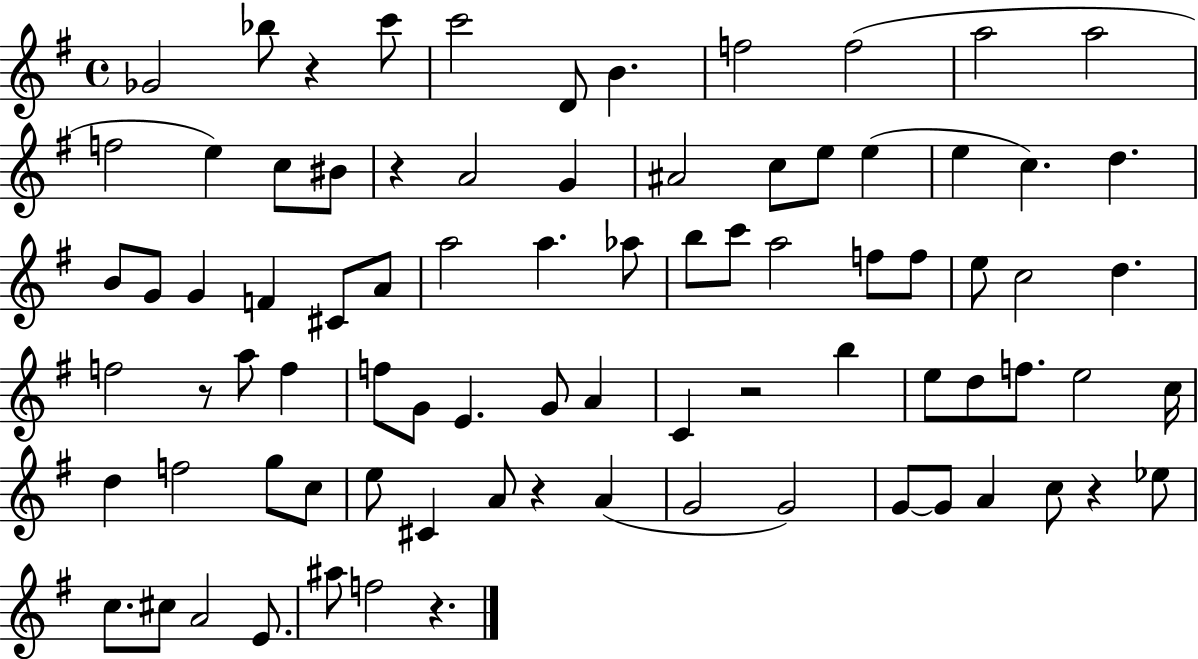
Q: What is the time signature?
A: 4/4